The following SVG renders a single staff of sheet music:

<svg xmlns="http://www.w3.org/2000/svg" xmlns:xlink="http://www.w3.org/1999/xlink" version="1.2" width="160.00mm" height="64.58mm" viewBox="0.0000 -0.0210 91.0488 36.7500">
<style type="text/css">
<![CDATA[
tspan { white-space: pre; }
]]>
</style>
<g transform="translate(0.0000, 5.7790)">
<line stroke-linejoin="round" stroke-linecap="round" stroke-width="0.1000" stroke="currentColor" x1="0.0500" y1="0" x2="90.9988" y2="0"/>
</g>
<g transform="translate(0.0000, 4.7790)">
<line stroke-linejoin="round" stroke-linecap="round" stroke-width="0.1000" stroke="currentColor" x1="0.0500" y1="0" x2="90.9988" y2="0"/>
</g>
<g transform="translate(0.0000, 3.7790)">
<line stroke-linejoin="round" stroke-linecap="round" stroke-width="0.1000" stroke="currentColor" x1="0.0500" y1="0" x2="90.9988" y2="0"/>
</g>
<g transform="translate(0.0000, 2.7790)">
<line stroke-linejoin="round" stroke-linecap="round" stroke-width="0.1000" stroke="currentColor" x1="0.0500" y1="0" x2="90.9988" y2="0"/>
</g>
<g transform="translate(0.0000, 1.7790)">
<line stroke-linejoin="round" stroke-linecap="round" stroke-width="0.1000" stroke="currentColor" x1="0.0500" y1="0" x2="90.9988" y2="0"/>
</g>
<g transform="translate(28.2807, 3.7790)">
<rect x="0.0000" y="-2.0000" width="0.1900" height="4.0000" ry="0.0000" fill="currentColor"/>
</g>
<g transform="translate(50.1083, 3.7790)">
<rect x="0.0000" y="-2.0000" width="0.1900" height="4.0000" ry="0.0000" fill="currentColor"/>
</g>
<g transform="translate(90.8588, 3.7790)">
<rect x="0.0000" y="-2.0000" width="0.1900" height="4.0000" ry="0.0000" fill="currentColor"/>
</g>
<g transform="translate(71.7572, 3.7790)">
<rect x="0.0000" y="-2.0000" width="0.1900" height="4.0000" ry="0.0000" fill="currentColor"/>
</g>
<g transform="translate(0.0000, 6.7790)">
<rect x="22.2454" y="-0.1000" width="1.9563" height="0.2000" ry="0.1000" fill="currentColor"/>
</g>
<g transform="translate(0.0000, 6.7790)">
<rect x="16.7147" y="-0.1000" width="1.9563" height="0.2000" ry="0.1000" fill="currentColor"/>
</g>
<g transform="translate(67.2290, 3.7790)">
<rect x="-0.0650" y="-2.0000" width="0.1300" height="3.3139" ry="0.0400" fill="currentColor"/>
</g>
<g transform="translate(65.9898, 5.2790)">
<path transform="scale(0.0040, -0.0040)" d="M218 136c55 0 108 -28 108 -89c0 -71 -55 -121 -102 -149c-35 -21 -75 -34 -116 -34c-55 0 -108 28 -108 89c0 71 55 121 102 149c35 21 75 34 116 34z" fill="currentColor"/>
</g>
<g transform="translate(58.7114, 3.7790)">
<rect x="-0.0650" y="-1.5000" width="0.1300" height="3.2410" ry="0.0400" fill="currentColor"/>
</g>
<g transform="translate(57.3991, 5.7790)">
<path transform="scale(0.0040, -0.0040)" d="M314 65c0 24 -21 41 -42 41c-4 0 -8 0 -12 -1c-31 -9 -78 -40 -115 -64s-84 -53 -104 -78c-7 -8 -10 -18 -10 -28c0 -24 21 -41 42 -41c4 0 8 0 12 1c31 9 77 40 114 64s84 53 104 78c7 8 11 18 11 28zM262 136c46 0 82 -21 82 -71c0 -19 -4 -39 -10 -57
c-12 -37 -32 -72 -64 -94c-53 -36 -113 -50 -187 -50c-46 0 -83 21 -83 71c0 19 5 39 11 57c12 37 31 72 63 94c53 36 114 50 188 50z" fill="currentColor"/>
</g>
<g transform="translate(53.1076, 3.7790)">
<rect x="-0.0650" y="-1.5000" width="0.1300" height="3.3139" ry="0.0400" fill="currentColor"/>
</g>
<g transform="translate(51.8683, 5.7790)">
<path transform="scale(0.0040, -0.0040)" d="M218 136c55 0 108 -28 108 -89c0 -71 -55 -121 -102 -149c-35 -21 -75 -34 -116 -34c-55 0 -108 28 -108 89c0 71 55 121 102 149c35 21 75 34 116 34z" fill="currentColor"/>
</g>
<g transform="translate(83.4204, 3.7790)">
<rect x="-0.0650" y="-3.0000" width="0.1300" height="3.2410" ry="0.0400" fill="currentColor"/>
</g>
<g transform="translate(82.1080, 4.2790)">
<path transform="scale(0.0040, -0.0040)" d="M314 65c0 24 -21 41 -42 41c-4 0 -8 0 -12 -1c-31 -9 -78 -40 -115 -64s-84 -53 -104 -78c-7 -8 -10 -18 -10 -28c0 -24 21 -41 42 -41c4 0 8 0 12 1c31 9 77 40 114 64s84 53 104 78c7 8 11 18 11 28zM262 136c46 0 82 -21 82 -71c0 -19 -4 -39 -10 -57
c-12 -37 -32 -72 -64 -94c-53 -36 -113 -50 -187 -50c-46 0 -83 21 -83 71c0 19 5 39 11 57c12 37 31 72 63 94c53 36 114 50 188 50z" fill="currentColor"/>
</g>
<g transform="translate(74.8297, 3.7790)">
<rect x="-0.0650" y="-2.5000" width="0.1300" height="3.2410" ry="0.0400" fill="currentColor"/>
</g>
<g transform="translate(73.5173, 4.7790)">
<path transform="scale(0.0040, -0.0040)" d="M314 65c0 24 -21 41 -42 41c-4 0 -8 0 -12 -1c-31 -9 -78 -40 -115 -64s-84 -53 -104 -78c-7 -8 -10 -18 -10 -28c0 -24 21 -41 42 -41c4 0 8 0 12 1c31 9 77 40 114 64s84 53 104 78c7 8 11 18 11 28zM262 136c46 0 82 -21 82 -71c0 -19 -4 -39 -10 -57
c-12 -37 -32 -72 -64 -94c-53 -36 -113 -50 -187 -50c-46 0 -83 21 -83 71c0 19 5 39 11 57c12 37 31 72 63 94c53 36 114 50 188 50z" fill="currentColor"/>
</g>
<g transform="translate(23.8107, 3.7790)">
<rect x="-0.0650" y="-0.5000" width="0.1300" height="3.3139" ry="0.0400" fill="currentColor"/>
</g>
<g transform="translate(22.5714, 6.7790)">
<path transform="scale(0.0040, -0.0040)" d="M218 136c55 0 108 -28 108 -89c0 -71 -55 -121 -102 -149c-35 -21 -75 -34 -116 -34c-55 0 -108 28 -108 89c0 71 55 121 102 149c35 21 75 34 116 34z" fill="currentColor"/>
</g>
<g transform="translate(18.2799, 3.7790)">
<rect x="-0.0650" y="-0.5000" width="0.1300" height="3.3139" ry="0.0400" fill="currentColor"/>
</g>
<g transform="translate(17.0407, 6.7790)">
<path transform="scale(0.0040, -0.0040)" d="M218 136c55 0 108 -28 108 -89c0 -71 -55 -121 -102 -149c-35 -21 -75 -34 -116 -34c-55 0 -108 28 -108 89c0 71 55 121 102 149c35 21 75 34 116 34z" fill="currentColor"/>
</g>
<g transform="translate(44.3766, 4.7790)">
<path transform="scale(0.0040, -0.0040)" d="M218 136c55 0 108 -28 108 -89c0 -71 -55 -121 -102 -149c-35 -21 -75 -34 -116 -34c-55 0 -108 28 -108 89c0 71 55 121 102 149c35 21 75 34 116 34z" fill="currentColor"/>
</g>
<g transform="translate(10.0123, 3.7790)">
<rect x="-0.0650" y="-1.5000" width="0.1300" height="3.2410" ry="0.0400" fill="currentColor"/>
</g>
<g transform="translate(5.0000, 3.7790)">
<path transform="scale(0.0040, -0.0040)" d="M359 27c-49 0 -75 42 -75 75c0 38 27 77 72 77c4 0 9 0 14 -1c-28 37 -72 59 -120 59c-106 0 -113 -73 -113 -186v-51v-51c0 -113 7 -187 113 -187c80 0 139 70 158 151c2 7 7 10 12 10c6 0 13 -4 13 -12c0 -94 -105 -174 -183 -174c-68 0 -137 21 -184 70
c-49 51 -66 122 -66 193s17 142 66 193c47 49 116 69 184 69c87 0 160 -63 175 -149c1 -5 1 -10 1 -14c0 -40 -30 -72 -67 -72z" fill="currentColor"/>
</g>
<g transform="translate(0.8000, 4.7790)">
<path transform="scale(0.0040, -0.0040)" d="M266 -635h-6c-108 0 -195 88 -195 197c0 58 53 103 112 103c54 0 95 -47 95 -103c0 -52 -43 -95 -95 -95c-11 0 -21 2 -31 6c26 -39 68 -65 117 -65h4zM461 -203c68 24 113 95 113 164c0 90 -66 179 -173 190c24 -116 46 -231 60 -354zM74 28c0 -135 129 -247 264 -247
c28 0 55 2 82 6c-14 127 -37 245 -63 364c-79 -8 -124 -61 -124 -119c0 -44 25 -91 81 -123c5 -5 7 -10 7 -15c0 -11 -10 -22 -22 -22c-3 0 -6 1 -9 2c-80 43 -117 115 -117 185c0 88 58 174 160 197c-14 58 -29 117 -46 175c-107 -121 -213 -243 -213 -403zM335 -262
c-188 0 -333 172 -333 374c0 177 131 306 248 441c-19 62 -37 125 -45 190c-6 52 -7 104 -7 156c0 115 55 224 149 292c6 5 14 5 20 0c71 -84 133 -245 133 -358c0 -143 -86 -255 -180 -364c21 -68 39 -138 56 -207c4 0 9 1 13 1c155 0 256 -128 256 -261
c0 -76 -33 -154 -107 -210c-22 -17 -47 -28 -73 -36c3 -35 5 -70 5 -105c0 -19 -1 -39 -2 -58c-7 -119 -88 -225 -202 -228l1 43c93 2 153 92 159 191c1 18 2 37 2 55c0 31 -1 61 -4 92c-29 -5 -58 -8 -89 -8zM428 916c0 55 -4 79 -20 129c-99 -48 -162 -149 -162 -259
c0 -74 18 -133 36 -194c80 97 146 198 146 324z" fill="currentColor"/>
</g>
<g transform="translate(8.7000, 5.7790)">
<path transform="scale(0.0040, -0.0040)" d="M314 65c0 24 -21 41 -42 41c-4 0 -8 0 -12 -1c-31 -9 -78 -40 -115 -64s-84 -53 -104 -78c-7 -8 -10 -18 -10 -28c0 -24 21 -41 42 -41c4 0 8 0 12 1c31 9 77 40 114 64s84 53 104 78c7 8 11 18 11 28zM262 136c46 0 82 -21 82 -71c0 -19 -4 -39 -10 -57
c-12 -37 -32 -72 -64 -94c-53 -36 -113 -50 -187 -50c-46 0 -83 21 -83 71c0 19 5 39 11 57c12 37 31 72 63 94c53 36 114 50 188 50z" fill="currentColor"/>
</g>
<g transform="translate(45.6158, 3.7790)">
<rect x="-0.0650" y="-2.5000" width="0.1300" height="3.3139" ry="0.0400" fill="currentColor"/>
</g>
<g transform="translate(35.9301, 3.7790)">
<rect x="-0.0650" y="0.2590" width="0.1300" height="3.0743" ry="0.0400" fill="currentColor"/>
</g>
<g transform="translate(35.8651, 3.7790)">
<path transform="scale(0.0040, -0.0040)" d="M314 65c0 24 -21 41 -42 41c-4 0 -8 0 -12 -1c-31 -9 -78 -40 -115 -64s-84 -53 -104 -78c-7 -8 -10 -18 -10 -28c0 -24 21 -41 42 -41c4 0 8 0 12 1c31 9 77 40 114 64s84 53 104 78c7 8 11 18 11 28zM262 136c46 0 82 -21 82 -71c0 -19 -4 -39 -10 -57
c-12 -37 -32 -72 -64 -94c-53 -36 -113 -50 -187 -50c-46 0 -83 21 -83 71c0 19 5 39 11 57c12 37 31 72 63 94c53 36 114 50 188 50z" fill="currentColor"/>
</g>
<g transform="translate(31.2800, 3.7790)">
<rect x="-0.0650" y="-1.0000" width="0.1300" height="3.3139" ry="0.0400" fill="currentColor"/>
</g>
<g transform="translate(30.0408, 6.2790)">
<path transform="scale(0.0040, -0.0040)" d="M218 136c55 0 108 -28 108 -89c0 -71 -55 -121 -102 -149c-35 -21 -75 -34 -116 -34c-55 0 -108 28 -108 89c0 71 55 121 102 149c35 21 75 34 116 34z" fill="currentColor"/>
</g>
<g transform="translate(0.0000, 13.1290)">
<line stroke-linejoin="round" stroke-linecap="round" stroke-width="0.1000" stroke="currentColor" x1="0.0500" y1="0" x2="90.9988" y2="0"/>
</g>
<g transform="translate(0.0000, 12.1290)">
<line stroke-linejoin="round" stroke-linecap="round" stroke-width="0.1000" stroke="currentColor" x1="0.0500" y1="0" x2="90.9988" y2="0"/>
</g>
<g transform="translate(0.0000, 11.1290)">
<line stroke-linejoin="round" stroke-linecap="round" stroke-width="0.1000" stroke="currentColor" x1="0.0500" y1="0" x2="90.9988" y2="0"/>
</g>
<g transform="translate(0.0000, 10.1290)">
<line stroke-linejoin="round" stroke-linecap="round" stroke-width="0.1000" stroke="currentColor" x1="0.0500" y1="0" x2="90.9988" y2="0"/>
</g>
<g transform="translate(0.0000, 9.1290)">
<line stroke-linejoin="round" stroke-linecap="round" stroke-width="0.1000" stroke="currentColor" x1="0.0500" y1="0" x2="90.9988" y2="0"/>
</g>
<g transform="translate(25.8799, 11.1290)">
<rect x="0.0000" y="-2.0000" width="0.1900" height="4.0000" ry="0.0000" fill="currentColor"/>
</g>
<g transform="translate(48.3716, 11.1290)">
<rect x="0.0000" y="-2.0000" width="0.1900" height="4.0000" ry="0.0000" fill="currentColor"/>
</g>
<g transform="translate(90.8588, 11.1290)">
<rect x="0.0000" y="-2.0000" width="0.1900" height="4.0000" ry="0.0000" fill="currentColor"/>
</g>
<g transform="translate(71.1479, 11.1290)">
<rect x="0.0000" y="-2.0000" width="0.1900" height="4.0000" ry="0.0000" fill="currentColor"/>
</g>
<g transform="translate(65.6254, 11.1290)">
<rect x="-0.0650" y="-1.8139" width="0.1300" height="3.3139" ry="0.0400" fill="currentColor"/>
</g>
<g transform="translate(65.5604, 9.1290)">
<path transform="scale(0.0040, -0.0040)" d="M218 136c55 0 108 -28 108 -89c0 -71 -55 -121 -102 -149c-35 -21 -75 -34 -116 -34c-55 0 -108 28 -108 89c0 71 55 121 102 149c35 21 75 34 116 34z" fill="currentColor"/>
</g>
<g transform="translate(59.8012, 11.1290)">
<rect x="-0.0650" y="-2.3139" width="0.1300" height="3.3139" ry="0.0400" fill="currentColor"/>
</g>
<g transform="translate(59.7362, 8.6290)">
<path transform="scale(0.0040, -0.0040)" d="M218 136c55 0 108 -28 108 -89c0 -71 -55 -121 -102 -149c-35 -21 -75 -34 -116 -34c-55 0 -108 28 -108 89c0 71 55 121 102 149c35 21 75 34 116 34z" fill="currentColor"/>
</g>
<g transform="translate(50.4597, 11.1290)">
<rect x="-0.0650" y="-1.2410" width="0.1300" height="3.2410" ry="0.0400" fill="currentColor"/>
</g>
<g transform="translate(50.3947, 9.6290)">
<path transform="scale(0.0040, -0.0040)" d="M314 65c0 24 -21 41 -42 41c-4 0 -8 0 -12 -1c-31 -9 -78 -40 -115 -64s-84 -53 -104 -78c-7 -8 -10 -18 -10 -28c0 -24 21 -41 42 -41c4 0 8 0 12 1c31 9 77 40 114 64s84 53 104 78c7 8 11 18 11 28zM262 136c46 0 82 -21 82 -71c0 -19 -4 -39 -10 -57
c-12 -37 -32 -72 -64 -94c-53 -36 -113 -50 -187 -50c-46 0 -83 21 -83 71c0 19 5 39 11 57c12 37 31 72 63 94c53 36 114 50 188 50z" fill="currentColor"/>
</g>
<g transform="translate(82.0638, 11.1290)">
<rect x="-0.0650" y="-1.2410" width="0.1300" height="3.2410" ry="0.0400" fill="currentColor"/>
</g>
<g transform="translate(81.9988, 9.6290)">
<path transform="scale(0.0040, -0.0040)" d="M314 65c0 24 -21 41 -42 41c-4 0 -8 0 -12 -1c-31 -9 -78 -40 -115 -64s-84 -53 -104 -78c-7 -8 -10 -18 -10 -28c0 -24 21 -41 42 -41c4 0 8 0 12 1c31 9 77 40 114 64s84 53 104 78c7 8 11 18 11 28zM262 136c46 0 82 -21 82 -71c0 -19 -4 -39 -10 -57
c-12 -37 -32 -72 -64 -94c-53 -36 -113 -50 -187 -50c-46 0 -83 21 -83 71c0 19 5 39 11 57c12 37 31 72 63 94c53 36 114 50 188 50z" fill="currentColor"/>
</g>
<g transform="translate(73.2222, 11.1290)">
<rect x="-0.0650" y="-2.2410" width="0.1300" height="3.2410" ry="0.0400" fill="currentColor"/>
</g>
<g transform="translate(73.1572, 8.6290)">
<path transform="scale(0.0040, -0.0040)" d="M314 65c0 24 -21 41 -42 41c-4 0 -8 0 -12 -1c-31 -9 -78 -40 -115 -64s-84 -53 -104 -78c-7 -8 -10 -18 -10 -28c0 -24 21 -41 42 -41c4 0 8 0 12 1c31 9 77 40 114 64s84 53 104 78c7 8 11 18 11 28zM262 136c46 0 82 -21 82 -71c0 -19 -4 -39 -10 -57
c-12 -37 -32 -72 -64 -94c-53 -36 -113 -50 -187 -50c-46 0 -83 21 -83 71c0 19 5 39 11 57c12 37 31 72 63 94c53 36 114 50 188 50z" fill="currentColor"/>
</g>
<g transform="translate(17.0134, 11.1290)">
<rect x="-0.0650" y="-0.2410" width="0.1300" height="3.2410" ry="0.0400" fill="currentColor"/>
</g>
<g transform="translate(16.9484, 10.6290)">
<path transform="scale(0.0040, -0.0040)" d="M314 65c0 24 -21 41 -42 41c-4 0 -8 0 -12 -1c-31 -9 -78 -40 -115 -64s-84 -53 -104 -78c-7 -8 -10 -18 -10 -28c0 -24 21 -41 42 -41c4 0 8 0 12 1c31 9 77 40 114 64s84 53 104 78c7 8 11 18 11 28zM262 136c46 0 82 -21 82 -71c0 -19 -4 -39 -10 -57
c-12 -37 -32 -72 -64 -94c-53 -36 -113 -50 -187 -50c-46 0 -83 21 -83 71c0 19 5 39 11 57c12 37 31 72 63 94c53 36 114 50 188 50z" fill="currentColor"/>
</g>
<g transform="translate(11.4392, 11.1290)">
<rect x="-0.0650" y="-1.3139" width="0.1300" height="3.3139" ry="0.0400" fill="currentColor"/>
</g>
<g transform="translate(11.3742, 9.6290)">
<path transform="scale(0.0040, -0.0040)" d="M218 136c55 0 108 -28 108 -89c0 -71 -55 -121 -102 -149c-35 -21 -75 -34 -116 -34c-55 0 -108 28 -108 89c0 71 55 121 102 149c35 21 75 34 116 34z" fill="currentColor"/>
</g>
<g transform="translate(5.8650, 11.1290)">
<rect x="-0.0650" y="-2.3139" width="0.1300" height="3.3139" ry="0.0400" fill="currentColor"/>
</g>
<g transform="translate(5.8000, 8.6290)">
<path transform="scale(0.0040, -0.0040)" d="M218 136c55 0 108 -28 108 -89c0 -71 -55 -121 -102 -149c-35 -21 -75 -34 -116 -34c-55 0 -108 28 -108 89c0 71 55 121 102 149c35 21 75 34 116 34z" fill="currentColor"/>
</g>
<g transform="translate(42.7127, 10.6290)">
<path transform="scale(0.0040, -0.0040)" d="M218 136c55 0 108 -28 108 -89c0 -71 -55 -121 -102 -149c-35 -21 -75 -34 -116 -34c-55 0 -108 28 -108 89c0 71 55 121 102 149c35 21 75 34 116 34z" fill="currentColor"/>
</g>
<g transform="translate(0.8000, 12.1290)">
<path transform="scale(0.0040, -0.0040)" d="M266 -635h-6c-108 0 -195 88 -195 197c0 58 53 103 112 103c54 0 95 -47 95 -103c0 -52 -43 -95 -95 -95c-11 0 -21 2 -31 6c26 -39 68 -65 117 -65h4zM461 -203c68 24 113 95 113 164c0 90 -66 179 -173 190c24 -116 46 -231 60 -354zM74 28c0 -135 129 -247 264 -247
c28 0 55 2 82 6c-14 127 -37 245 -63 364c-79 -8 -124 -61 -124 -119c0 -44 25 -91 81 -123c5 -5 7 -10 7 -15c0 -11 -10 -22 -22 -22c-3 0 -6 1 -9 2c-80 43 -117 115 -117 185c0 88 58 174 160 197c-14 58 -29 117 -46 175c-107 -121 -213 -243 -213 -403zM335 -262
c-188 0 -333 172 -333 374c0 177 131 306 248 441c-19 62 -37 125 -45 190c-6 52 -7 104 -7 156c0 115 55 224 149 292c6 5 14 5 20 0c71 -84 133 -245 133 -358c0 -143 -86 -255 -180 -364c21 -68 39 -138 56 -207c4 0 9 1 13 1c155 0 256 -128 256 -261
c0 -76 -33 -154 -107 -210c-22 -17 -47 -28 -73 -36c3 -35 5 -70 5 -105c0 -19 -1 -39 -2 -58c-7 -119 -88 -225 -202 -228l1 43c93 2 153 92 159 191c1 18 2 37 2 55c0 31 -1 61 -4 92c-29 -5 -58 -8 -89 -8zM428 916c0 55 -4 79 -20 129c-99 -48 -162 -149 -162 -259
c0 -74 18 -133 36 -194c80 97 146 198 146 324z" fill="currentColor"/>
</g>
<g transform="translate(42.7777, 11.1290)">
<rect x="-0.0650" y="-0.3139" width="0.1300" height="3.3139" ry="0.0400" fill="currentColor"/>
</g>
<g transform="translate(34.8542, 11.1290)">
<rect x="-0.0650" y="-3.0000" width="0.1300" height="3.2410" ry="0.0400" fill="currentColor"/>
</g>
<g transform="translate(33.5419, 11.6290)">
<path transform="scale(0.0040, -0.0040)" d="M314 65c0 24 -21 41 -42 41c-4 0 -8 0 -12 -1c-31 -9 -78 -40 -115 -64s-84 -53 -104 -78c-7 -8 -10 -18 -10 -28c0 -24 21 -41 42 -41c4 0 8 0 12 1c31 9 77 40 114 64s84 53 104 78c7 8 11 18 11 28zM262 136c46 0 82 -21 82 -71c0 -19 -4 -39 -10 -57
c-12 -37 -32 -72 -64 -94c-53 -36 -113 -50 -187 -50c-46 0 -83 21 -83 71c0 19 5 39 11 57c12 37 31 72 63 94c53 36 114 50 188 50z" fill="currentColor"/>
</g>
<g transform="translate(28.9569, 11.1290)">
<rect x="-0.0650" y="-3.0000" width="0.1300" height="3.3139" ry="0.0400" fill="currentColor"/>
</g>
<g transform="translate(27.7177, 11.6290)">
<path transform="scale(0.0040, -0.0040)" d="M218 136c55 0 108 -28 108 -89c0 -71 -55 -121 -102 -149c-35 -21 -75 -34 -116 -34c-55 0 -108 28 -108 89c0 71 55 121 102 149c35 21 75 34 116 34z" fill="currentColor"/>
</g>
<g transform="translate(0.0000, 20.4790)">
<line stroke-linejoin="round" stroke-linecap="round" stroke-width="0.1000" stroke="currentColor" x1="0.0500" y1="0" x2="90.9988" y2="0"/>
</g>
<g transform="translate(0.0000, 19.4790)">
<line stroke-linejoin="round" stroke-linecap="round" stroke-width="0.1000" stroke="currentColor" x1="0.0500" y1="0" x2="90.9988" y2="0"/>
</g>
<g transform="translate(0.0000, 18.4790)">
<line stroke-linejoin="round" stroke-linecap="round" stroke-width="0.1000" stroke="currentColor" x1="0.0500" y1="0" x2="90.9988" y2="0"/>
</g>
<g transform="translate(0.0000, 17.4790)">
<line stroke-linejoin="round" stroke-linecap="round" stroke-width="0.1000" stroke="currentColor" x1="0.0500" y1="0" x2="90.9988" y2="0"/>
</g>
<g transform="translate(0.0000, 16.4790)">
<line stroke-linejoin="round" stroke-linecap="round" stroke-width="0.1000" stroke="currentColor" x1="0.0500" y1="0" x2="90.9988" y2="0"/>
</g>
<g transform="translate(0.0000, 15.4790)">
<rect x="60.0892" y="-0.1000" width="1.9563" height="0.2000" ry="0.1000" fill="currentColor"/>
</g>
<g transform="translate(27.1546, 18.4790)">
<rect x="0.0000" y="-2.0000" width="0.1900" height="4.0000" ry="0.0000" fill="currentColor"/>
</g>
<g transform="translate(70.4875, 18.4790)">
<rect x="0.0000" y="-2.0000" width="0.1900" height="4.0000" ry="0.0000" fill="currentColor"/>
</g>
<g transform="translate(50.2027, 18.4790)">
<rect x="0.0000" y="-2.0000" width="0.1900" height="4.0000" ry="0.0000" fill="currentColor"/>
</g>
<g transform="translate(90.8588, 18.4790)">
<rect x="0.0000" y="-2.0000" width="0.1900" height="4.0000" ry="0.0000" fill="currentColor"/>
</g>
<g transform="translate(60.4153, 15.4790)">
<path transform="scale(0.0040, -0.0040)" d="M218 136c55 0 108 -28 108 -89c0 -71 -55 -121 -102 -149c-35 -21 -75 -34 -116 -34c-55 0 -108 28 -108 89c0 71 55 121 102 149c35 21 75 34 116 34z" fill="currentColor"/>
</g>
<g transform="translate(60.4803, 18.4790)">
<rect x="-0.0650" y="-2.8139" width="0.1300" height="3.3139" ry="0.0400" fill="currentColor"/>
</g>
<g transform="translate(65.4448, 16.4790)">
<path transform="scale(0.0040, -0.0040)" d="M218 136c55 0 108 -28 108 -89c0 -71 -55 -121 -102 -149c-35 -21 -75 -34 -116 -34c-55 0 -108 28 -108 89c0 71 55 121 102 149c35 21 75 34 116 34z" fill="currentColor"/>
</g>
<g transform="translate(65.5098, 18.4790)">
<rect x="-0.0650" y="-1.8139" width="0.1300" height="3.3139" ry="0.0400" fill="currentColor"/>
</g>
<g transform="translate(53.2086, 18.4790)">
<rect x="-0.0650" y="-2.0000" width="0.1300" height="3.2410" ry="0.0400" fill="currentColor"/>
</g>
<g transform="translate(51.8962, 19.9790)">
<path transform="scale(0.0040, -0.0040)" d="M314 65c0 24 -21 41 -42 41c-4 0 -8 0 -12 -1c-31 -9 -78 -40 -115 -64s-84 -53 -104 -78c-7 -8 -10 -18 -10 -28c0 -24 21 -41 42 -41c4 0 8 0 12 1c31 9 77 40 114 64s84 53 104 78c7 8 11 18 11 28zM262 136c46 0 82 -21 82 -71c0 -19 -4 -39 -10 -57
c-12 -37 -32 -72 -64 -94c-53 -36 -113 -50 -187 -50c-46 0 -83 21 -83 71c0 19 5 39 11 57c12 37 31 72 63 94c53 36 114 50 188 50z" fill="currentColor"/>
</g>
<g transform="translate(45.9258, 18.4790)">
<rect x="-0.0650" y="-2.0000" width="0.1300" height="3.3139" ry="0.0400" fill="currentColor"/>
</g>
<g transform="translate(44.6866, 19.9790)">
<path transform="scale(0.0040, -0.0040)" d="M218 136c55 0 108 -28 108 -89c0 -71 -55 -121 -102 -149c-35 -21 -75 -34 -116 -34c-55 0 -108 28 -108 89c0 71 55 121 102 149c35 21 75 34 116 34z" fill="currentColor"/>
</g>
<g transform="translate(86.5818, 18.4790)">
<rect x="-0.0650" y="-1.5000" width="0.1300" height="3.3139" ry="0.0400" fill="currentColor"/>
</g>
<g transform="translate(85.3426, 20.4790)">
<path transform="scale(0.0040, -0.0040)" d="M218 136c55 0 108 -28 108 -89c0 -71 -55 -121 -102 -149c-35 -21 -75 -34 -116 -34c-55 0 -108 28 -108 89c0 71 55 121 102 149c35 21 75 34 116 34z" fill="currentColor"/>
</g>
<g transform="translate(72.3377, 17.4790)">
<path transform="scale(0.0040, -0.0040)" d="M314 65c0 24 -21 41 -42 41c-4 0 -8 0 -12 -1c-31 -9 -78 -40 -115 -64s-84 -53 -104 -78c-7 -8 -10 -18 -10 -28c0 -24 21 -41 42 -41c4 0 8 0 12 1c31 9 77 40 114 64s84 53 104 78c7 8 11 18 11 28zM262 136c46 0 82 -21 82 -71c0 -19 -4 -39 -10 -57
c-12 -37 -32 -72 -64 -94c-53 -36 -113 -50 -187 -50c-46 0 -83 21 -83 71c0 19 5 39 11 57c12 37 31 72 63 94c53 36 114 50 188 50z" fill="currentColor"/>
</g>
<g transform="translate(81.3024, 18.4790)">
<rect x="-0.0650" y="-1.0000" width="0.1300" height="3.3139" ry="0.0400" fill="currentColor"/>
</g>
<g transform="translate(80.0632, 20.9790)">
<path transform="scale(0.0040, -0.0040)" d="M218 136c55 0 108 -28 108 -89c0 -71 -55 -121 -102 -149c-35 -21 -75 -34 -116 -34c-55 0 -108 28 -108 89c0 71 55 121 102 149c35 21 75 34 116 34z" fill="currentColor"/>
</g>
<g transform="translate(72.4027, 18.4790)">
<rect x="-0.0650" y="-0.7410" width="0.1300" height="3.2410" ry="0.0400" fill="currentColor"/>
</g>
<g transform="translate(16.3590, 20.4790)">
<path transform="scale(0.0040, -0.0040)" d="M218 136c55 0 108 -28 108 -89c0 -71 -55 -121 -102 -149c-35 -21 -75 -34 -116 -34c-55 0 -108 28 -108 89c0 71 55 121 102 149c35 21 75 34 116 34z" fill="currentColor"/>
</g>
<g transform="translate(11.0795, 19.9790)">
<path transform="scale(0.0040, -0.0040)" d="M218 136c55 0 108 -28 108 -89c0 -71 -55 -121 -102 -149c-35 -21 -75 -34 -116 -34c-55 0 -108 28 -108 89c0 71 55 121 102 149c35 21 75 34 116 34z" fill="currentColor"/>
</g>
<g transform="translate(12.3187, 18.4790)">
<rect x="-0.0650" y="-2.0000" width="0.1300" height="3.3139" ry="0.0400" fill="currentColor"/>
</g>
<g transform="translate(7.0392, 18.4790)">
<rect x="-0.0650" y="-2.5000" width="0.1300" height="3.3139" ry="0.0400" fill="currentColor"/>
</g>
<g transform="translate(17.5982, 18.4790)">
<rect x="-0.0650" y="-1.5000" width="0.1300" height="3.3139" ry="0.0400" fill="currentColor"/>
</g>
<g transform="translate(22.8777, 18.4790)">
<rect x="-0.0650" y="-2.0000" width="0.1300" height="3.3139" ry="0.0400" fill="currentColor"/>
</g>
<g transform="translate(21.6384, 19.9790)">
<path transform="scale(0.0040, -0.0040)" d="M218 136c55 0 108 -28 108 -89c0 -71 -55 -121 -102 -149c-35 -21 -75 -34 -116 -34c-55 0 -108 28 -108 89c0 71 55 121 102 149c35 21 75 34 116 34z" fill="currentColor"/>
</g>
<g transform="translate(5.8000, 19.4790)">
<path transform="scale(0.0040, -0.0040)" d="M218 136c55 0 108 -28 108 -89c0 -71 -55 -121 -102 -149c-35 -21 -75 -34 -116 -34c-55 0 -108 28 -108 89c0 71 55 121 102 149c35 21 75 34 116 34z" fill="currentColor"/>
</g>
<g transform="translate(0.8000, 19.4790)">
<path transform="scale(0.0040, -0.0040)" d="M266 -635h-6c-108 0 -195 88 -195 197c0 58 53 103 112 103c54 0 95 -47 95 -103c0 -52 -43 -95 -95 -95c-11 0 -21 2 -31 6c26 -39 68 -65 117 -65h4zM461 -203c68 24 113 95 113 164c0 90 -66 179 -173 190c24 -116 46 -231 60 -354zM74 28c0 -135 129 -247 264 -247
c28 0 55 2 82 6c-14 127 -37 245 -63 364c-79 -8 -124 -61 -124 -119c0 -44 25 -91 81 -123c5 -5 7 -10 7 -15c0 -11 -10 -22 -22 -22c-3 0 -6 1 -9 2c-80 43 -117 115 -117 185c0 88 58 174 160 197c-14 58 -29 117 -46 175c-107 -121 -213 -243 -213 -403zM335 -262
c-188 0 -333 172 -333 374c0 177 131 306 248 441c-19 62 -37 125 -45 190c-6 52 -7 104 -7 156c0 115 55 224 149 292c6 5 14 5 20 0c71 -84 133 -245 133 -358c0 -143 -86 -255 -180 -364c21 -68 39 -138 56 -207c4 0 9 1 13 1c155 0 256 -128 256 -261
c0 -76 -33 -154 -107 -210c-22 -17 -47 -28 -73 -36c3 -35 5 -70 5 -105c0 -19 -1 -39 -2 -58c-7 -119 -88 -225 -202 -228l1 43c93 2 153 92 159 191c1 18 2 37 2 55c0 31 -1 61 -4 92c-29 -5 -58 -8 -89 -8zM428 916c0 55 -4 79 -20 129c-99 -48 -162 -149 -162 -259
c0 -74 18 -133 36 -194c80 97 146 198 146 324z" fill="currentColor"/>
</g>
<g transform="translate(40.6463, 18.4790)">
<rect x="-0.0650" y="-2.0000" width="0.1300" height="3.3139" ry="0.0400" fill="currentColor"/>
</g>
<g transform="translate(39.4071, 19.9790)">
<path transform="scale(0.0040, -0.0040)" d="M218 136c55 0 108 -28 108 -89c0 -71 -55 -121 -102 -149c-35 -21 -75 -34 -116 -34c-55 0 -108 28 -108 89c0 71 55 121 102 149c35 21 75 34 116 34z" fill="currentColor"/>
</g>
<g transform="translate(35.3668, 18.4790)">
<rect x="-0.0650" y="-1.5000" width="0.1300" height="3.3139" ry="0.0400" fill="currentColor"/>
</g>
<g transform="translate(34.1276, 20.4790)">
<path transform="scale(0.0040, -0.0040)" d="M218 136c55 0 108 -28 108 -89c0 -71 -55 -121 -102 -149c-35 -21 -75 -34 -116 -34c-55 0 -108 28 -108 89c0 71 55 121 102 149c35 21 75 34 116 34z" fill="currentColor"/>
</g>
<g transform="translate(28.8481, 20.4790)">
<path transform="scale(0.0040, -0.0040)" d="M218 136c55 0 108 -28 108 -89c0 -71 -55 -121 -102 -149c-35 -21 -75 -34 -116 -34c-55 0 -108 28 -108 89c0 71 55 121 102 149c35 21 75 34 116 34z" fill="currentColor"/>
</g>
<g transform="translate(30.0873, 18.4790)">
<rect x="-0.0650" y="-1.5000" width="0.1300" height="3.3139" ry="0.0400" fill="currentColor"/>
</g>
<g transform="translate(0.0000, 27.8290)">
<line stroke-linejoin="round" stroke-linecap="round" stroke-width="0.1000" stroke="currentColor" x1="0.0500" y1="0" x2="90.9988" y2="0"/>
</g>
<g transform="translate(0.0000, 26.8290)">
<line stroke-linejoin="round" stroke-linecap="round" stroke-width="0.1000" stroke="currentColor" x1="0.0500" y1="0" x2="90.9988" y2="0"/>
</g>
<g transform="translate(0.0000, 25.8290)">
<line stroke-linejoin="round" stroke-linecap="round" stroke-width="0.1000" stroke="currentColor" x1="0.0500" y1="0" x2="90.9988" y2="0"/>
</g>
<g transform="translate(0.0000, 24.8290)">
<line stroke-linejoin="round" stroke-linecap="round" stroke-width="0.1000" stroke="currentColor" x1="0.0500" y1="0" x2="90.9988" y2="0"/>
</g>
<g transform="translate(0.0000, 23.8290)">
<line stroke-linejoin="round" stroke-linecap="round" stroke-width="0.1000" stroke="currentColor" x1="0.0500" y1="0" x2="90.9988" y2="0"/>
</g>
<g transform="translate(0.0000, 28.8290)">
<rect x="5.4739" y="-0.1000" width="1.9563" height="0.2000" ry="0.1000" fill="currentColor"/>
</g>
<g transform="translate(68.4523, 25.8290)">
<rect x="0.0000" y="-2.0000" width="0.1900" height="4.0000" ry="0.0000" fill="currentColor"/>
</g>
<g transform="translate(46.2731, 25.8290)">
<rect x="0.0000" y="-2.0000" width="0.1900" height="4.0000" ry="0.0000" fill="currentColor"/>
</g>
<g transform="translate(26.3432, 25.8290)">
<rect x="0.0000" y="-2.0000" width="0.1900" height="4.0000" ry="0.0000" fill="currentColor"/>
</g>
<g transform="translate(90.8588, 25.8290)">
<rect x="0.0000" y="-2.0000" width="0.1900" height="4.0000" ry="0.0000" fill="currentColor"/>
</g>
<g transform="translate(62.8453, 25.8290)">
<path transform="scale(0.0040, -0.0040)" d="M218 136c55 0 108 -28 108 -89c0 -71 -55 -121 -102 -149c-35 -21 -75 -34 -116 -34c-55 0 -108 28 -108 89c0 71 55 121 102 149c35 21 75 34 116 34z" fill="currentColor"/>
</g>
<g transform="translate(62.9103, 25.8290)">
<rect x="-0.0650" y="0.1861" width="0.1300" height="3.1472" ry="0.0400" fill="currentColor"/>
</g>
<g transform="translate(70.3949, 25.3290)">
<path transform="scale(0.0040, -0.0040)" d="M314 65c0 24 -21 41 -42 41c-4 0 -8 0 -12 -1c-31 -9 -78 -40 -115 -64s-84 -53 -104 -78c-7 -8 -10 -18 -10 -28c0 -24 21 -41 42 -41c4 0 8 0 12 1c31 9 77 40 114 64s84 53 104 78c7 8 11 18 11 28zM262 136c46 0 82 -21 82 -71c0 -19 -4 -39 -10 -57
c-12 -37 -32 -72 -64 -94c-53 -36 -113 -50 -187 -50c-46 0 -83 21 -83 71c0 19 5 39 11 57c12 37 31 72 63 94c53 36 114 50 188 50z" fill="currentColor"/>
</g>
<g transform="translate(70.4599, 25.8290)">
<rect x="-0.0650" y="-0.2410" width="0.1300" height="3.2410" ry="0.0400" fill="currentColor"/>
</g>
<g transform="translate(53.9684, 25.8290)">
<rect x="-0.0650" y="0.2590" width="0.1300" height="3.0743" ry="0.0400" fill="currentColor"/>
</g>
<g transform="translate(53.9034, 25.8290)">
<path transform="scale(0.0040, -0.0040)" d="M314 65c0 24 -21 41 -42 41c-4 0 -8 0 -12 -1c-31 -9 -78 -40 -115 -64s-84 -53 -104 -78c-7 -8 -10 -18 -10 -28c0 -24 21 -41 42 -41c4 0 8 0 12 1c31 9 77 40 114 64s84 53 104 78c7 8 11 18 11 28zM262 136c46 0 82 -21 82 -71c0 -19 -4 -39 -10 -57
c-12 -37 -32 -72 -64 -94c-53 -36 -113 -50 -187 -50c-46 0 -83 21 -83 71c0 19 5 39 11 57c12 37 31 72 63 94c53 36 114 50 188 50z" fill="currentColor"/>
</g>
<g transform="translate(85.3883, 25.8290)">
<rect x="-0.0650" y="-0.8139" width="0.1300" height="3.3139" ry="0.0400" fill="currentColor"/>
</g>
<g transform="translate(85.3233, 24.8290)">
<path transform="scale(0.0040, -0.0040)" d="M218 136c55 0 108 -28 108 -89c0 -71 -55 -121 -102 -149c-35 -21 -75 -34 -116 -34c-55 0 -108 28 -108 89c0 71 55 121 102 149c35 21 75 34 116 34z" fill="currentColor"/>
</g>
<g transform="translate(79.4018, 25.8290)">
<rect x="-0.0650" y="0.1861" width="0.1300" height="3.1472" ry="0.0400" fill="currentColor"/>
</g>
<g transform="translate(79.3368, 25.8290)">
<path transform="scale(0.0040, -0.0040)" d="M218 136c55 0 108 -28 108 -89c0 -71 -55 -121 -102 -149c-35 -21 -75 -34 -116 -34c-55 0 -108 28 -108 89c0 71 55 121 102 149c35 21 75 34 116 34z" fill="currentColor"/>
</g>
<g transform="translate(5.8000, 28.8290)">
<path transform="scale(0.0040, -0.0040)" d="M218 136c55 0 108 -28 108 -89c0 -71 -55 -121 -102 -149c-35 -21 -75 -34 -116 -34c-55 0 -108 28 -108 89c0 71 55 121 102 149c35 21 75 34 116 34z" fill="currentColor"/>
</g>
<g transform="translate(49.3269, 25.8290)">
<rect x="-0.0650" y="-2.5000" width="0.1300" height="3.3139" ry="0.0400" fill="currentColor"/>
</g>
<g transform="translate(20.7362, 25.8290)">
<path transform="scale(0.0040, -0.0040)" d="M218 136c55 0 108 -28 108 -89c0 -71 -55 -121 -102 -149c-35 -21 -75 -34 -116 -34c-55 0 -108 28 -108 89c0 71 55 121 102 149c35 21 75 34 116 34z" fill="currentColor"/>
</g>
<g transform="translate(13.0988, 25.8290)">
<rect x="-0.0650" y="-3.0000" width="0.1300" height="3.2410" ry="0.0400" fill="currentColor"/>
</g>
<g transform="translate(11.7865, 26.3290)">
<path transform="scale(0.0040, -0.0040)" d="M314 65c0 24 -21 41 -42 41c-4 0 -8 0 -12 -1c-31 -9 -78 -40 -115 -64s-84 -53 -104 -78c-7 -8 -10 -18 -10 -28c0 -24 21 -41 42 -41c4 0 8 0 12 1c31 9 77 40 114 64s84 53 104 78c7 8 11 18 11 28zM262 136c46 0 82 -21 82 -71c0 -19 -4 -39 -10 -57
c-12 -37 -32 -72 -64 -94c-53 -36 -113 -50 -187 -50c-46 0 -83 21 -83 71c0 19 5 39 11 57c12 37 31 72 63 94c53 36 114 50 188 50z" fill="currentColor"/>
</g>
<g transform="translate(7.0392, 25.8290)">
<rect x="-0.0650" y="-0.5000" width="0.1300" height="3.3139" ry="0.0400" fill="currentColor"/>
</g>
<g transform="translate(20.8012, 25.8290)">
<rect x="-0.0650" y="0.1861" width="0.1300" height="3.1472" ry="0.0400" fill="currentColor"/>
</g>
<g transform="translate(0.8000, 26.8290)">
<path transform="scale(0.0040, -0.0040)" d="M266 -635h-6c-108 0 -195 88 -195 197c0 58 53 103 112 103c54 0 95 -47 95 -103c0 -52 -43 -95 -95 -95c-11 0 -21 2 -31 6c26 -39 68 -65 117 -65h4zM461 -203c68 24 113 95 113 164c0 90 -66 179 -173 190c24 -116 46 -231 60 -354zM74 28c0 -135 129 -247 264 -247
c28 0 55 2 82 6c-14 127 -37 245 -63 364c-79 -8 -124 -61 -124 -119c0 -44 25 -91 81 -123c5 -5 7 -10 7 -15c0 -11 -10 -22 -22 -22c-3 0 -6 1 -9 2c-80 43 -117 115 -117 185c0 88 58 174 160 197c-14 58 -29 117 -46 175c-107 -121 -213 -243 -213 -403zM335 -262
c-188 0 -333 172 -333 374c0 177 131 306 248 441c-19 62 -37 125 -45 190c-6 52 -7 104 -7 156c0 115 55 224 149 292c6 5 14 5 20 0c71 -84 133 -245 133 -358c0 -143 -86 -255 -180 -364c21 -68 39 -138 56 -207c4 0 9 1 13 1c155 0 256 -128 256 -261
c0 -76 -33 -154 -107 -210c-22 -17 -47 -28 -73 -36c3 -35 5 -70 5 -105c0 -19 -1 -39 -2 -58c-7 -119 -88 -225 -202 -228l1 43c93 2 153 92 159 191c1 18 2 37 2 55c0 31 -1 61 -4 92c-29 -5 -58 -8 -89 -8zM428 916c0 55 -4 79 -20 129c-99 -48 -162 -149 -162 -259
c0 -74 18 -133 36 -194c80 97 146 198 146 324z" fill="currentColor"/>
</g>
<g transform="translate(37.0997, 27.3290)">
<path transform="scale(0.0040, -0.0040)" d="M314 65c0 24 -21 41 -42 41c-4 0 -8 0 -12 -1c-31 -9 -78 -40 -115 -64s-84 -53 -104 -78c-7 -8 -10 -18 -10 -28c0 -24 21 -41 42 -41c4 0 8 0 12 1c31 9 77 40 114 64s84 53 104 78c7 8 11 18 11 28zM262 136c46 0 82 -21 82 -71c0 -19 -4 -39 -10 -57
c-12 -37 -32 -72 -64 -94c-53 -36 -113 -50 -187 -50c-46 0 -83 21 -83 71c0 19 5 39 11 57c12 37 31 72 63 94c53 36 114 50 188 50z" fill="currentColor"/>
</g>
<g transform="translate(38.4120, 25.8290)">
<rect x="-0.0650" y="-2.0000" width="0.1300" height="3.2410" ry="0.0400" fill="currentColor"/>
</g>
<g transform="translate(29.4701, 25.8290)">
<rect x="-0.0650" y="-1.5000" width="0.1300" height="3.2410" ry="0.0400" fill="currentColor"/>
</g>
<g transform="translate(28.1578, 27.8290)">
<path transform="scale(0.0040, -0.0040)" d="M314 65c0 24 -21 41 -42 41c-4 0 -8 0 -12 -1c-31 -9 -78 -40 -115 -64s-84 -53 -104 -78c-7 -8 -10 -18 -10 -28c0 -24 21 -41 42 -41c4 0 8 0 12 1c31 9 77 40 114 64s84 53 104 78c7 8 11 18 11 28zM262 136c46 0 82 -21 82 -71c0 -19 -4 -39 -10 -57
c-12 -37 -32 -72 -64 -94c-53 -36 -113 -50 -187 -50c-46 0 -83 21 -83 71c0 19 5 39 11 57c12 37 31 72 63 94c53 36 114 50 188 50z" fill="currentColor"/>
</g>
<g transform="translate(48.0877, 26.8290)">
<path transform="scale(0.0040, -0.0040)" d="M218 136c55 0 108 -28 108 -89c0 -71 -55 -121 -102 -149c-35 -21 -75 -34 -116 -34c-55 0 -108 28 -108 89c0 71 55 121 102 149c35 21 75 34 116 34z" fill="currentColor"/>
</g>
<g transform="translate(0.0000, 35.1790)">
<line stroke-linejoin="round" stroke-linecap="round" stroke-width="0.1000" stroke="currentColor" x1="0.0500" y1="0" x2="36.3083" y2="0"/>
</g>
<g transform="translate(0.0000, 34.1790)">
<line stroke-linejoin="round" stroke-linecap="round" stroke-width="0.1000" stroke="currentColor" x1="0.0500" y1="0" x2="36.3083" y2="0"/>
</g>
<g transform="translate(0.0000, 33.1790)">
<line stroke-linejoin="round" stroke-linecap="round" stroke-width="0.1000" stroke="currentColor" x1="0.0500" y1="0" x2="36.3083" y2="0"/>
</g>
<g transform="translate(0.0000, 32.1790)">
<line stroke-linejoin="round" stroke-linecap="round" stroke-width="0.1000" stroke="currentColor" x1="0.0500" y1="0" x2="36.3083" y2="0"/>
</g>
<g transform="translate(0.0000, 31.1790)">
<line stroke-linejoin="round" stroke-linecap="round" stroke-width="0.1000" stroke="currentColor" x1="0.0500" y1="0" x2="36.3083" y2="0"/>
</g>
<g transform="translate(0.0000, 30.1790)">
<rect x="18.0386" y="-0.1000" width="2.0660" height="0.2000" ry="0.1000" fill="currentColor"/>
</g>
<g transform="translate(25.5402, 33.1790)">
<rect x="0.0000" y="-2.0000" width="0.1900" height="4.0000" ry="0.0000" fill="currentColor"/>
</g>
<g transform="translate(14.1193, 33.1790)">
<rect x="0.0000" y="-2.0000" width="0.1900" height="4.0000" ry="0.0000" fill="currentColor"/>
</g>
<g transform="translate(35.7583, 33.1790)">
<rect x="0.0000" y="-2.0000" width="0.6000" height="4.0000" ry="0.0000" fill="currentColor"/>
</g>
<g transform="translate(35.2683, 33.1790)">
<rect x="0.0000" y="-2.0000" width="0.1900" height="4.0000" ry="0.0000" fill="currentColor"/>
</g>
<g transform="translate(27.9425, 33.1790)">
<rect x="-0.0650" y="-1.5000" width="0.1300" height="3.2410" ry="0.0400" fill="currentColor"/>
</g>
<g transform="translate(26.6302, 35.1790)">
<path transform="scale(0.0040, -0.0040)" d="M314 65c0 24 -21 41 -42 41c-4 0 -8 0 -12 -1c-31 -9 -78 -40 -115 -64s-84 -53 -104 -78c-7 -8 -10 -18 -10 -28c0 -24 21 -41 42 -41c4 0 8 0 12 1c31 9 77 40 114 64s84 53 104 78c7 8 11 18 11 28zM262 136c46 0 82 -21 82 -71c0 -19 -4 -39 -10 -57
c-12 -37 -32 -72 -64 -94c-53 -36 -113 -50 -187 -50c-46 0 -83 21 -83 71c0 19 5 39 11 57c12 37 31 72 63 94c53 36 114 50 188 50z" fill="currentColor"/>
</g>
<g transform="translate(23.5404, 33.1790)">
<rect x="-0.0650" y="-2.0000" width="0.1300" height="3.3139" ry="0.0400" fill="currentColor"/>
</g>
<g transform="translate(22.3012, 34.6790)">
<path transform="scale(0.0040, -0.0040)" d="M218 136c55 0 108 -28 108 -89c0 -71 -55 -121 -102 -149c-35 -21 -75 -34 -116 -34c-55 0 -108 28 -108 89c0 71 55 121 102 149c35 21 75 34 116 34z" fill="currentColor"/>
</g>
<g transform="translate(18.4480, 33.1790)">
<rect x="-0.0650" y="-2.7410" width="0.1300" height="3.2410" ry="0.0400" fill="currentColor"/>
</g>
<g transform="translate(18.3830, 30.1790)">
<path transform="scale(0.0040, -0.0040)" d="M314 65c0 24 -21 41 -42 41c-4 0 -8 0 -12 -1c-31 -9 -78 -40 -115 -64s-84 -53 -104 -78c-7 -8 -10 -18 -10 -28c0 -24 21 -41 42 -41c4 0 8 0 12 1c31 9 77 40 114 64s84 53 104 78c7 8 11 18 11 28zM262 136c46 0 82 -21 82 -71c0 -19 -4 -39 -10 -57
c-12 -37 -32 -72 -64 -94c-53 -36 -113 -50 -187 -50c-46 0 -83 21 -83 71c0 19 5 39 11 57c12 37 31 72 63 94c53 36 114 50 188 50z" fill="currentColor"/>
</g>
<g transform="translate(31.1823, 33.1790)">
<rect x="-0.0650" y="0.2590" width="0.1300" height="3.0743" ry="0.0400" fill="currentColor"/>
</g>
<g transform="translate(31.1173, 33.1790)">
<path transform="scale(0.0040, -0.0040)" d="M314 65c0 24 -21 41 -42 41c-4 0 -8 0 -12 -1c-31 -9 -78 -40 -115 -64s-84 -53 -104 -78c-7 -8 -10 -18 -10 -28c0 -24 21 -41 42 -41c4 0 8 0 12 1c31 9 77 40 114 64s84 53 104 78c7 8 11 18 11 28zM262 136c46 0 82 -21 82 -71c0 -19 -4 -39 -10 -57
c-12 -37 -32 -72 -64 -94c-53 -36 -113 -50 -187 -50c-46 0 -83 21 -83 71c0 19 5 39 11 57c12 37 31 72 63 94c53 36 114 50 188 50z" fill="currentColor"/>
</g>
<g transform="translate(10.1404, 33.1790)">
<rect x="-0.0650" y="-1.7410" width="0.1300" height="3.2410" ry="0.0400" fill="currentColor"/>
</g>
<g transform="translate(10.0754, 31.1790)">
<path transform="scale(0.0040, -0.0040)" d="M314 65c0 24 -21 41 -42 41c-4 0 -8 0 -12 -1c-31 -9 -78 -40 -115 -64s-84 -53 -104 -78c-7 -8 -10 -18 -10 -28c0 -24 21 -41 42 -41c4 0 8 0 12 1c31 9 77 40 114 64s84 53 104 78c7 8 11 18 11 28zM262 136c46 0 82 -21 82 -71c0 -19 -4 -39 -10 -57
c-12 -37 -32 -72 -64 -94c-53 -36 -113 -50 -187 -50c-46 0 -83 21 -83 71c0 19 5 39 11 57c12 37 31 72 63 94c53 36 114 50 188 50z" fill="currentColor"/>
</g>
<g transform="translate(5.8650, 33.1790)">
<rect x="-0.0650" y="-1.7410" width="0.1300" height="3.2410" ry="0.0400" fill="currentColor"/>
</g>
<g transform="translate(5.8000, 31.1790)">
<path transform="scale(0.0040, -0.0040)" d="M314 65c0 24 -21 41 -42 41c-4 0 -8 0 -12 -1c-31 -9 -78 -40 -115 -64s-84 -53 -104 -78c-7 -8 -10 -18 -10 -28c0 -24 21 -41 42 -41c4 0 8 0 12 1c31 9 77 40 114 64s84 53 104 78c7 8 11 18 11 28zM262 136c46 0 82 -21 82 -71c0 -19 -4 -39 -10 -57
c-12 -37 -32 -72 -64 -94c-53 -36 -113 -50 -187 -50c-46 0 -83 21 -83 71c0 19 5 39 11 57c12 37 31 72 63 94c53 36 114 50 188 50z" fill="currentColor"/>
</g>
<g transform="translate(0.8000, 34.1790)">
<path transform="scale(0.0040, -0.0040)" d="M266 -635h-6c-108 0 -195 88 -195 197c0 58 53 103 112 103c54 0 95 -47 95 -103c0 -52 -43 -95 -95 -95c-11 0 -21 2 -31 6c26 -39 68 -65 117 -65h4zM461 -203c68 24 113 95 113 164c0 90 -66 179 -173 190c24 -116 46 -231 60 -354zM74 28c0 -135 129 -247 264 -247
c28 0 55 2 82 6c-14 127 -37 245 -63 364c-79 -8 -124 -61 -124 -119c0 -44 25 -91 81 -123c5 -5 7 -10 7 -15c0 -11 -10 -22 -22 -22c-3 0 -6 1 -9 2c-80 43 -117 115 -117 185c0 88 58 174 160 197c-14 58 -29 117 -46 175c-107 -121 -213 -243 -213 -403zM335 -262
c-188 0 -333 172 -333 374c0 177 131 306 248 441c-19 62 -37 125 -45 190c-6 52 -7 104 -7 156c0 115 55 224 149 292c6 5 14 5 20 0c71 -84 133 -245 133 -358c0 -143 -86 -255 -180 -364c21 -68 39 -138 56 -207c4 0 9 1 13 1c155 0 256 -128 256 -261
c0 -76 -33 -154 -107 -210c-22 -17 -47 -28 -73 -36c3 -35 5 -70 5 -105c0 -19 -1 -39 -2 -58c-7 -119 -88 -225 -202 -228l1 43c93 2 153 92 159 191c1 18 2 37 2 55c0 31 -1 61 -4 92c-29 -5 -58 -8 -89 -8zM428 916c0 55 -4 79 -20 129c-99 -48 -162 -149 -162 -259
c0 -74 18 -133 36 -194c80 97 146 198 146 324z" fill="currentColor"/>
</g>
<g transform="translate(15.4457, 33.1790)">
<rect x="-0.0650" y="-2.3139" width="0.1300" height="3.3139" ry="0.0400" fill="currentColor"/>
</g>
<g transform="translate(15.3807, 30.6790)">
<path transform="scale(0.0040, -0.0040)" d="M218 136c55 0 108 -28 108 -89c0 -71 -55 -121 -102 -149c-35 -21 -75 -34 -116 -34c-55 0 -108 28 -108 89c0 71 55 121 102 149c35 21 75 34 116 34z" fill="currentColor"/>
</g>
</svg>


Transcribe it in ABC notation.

X:1
T:
M:C
L:1/8
K:C
E4 C2 C2 | D2 B4 G2 | E2 E4 F2 | G4 A4 |
g2 e2 c4 | A2 A4 c2 | e4 g2 f2 | g4 e4 |
G2 F2 E2 F2 | E2 E2 F2 F2 | F4 a2 f2 | d4 D2 E2 |
C2 A4 B2 | E4 F4 | G2 B4 B2 | c4 B2 d2 |
f4 f4 | g2 a4 F2 | E4 B4 |]